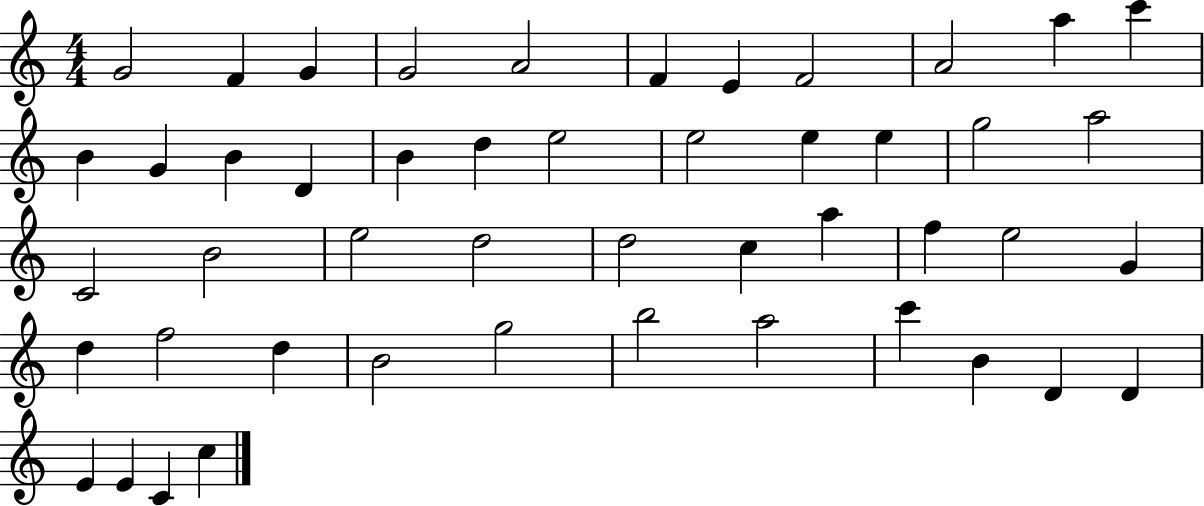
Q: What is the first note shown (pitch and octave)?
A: G4